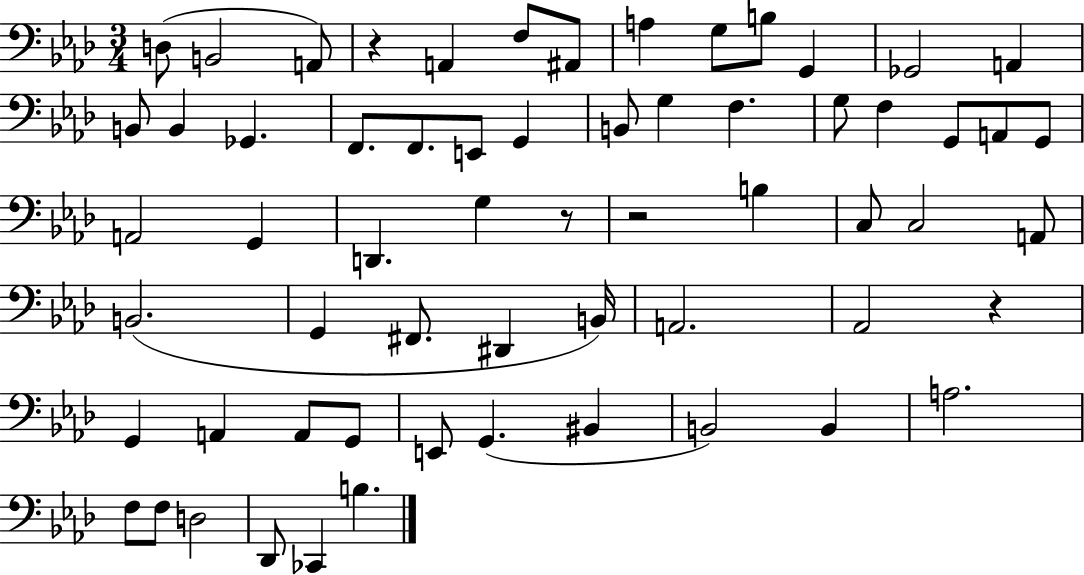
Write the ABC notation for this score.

X:1
T:
M:3/4
L:1/8
K:Ab clef=bass
(=D, =B,,4 =A,,) | z2 =A,,2 F, ^A,, | =A,2 G, =B, G,,2 | _G,,4 =A,,2 |
=B,, =B,,2 _G,,3 | F,,3/2 F,,3/2 =E,, G,,2 | =B,, G,2 F,3 | G, F,2 G,, =A,, G,, |
=A,,4 G,,2 | =D,,3 G,2 z | z4 =B,2 | C, C,4 =A,, |
(=B,,6 | G,,2 ^F,,3/2 ^D,,2 =B,,/2) | =A,,6 | A,,4 z2 |
G,,2 =A,,2 =A,, G,, | =E,, (G,,3 ^B,,2 | =B,,4) =B,,2 | =A,6 |
F, F, =D,4 | D,, _C,,2 =B,3 |]